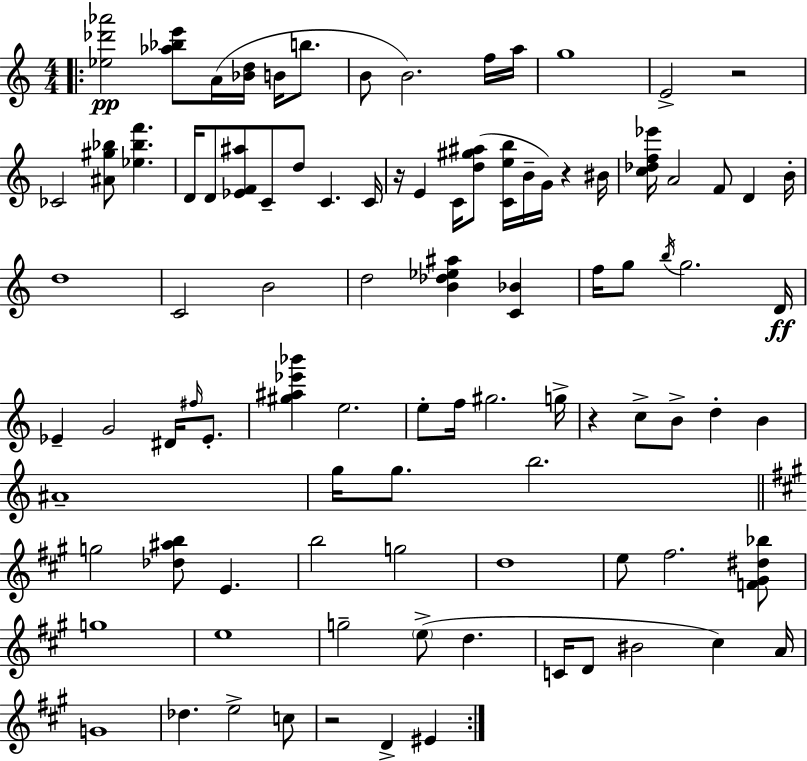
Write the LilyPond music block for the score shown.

{
  \clef treble
  \numericTimeSignature
  \time 4/4
  \key c \major
  \repeat volta 2 { \bar ".|:" <ees'' des''' aes'''>2\pp <aes'' bes'' e'''>8 a'16( <bes' d''>16 b'16 b''8. | b'8 b'2.) f''16 a''16 | g''1 | e'2-> r2 | \break ces'2 <ais' gis'' bes''>8 <ees'' bes'' f'''>4. | d'16 d'8 <ees' f' ais''>8 c'8-- d''8 c'4. c'16 | r16 e'4 c'16 <d'' gis'' ais''>8( <c' e'' b''>16 b'16-- g'16) r4 bis'16 | <c'' des'' f'' ees'''>16 a'2 f'8 d'4 b'16-. | \break d''1 | c'2 b'2 | d''2 <b' des'' ees'' ais''>4 <c' bes'>4 | f''16 g''8 \acciaccatura { b''16 } g''2. d'16\ff | \break ees'4-- g'2 dis'16 \grace { fis''16 } ees'8.-. | <gis'' ais'' ees''' bes'''>4 e''2. | e''8-. f''16 gis''2. g''16-> | r4 c''8-> b'8-> d''4-. b'4 | \break ais'1-- | g''16 g''8. b''2. | \bar "||" \break \key a \major g''2 <des'' ais'' b''>8 e'4. | b''2 g''2 | d''1 | e''8 fis''2. <f' gis' dis'' bes''>8 | \break g''1 | e''1 | g''2-- \parenthesize e''8->( d''4. | c'16 d'8 bis'2 cis''4) a'16 | \break g'1 | des''4. e''2-> c''8 | r2 d'4-> eis'4 | }
}